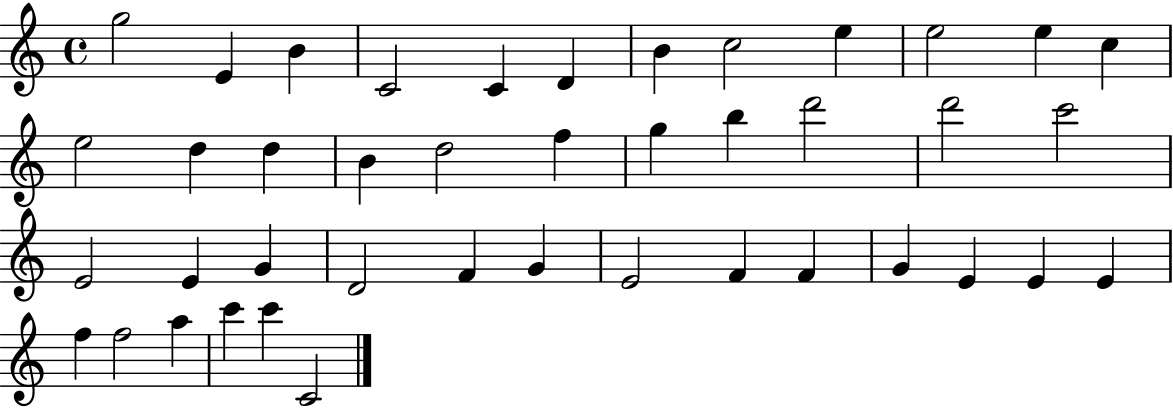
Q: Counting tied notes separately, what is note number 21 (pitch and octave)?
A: D6